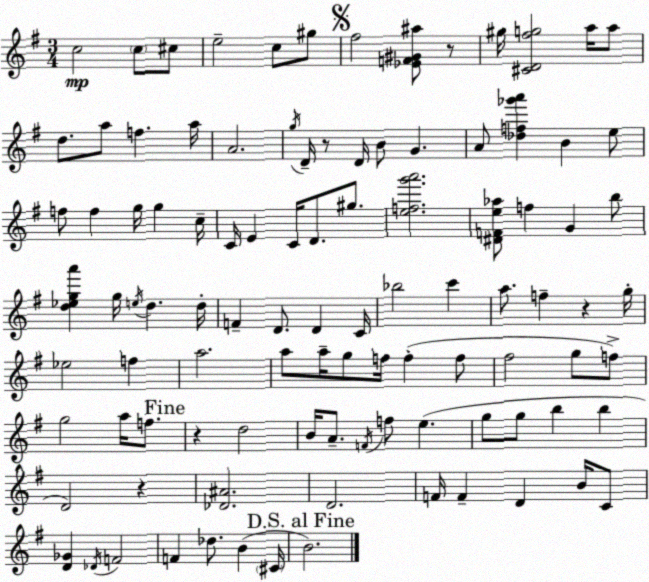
X:1
T:
M:3/4
L:1/8
K:Em
!mp!c4 c ^c | !tenuto!e4 c ^g !segno!| f4 [_E=F^G^a] z | ^g/2 [^CDf=g]4 a/2 a |
d3/2 a =f3 a/2 | A6 | {/g/2} !tenuto!D/2 z D/2 B G3 | A [_d=f_g'a']2 B2 e |
=f =f2 g/2 g2 !tenuto!c/2 | C/2 E2 C/2 D3/2 ^g3/2 | [e=fg'a']6 | [^D=Fe_a] =f2 G2 b |
[d_ega']2 g/2 {/=e/2} d3 .d/2 | !tenuto!=F2 D3/2 D2 C/2 | _b4 c'2 | a3/2 !tenuto!=f2 z2 .g/2 |
_e4 =f2 | a6 | a !tenuto!a/2 g =f/2 (.=f2 =f | f4 g !accent!=f) |
g4 a/2 =f3/2 "^Fine"| z2 d4 | B/2 !tenuto!A3/2 {/=F/2} =f (e3 | g g b2 b2 |
D4) z2 | [_D^A]6 | D6 | =F/2 !tenuto!=F2 D2 B/2 C |
[D_G]2 {/_D/2} =F4 | =F2 _d3/2 (B2 ^C/2 | B6) "^D.S. al Fine"|]